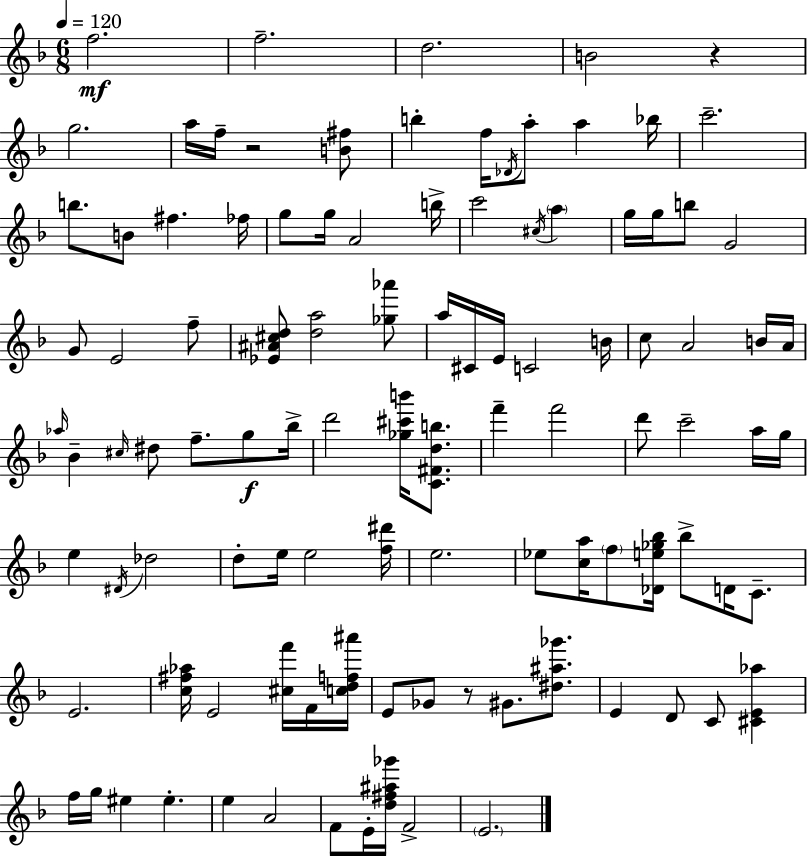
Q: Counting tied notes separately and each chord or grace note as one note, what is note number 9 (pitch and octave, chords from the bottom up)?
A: B5